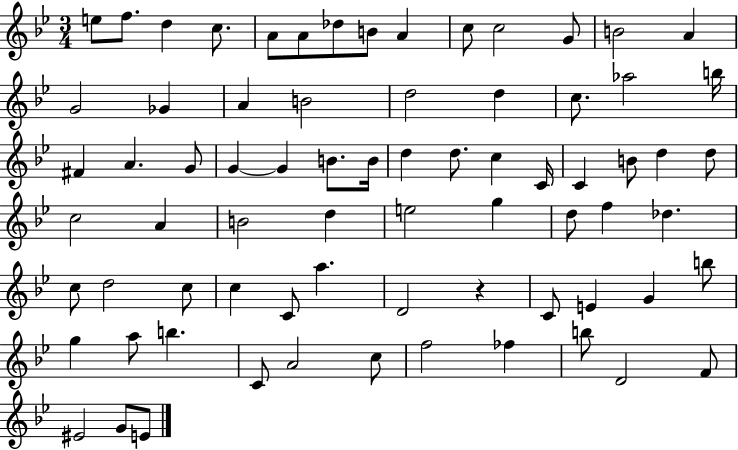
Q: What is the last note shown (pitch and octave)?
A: E4